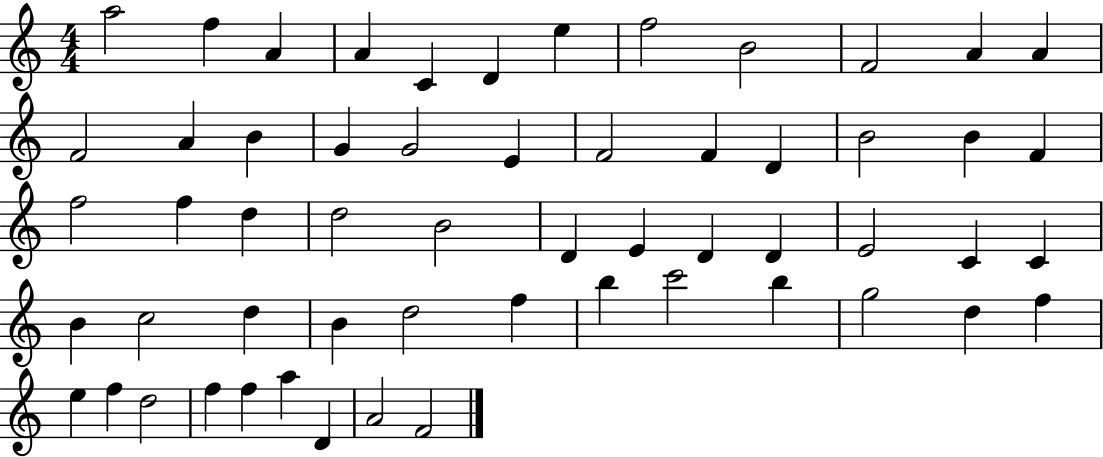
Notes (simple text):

A5/h F5/q A4/q A4/q C4/q D4/q E5/q F5/h B4/h F4/h A4/q A4/q F4/h A4/q B4/q G4/q G4/h E4/q F4/h F4/q D4/q B4/h B4/q F4/q F5/h F5/q D5/q D5/h B4/h D4/q E4/q D4/q D4/q E4/h C4/q C4/q B4/q C5/h D5/q B4/q D5/h F5/q B5/q C6/h B5/q G5/h D5/q F5/q E5/q F5/q D5/h F5/q F5/q A5/q D4/q A4/h F4/h